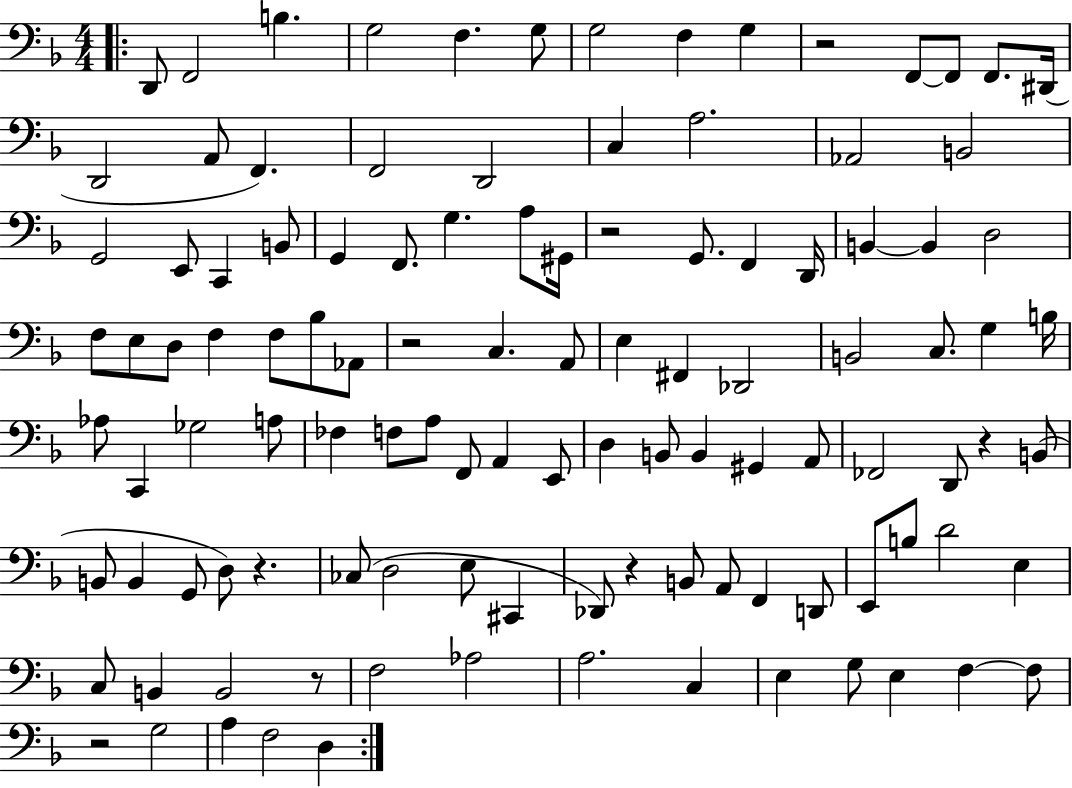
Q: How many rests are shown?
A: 8